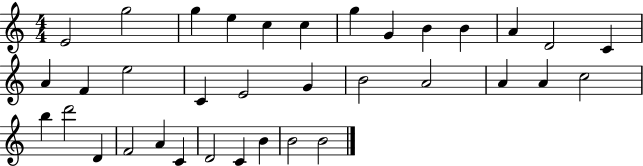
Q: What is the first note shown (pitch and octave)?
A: E4